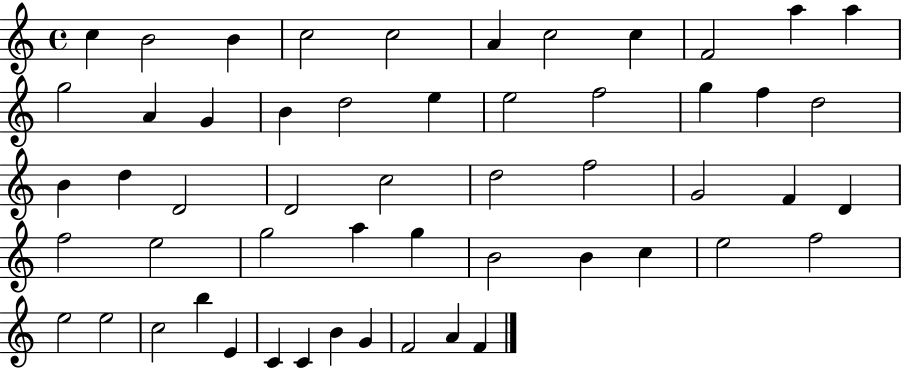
{
  \clef treble
  \time 4/4
  \defaultTimeSignature
  \key c \major
  c''4 b'2 b'4 | c''2 c''2 | a'4 c''2 c''4 | f'2 a''4 a''4 | \break g''2 a'4 g'4 | b'4 d''2 e''4 | e''2 f''2 | g''4 f''4 d''2 | \break b'4 d''4 d'2 | d'2 c''2 | d''2 f''2 | g'2 f'4 d'4 | \break f''2 e''2 | g''2 a''4 g''4 | b'2 b'4 c''4 | e''2 f''2 | \break e''2 e''2 | c''2 b''4 e'4 | c'4 c'4 b'4 g'4 | f'2 a'4 f'4 | \break \bar "|."
}